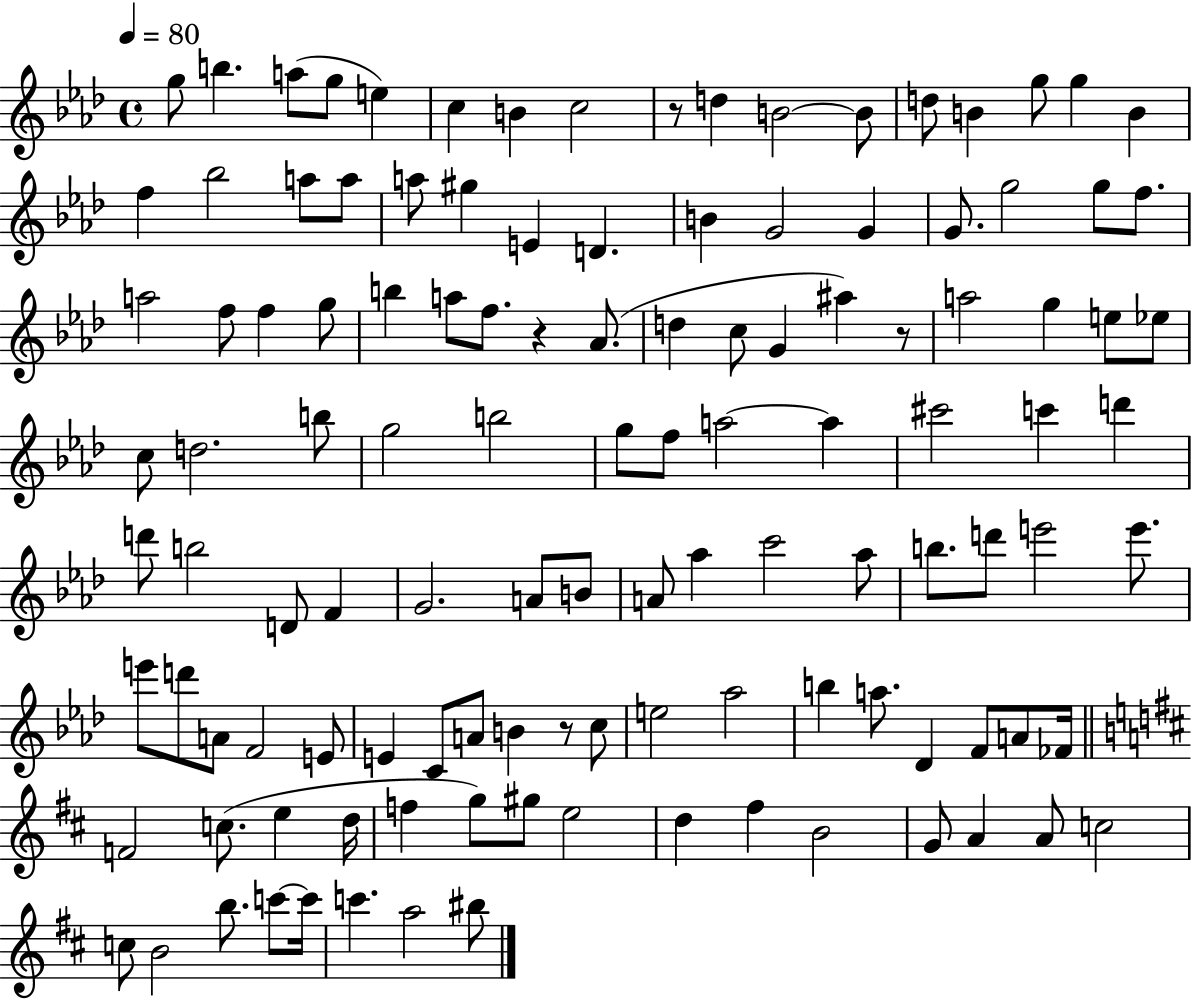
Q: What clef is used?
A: treble